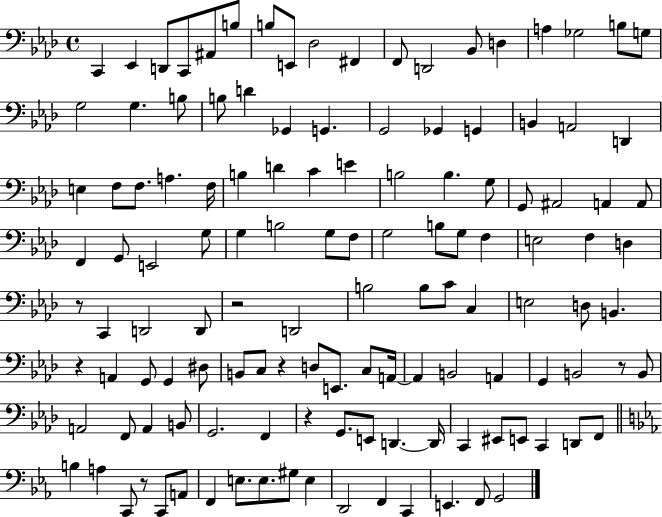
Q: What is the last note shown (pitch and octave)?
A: G2